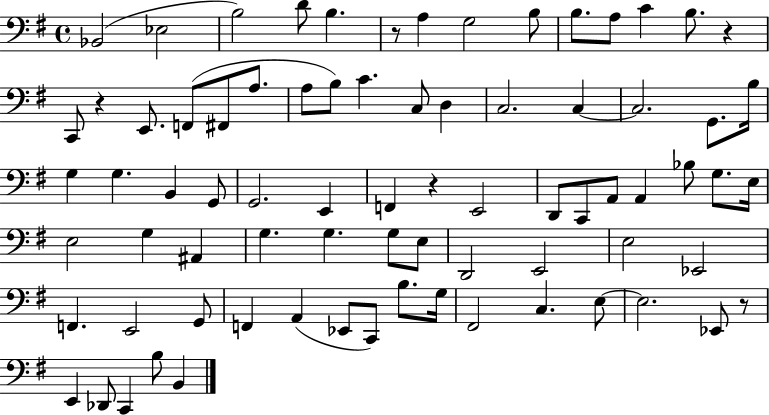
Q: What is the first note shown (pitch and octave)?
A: Bb2